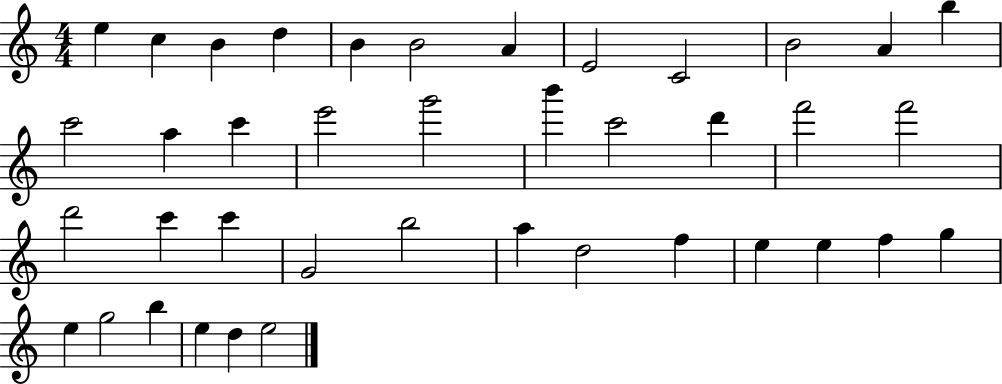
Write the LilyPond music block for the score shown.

{
  \clef treble
  \numericTimeSignature
  \time 4/4
  \key c \major
  e''4 c''4 b'4 d''4 | b'4 b'2 a'4 | e'2 c'2 | b'2 a'4 b''4 | \break c'''2 a''4 c'''4 | e'''2 g'''2 | b'''4 c'''2 d'''4 | f'''2 f'''2 | \break d'''2 c'''4 c'''4 | g'2 b''2 | a''4 d''2 f''4 | e''4 e''4 f''4 g''4 | \break e''4 g''2 b''4 | e''4 d''4 e''2 | \bar "|."
}